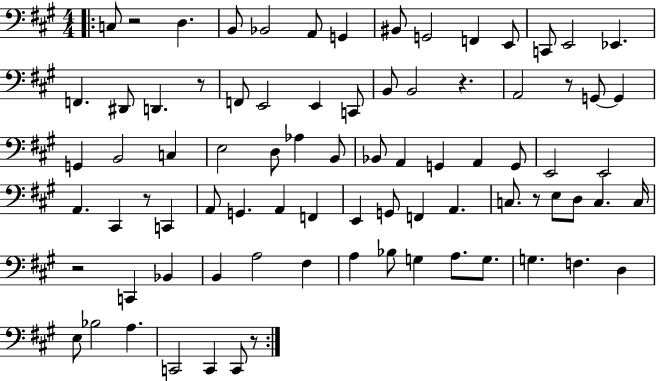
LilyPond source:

{
  \clef bass
  \numericTimeSignature
  \time 4/4
  \key a \major
  \repeat volta 2 { \bar ".|:" c8 r2 d4. | b,8 bes,2 a,8 g,4 | bis,8 g,2 f,4 e,8 | c,8 e,2 ees,4. | \break f,4. dis,8 d,4. r8 | f,8 e,2 e,4 c,8 | b,8 b,2 r4. | a,2 r8 g,8~ g,4 | \break g,4 b,2 c4 | e2 d8 aes4 b,8 | bes,8 a,4 g,4 a,4 g,8 | e,2 e,2 | \break a,4. cis,4 r8 c,4 | a,8 g,4. a,4 f,4 | e,4 g,8 f,4 a,4. | c8. r8 e8 d8 c4. c16 | \break r2 c,4 bes,4 | b,4 a2 fis4 | a4 bes8 g4 a8. g8. | g4. f4. d4 | \break e8 bes2 a4. | c,2 c,4 c,8 r8 | }
}